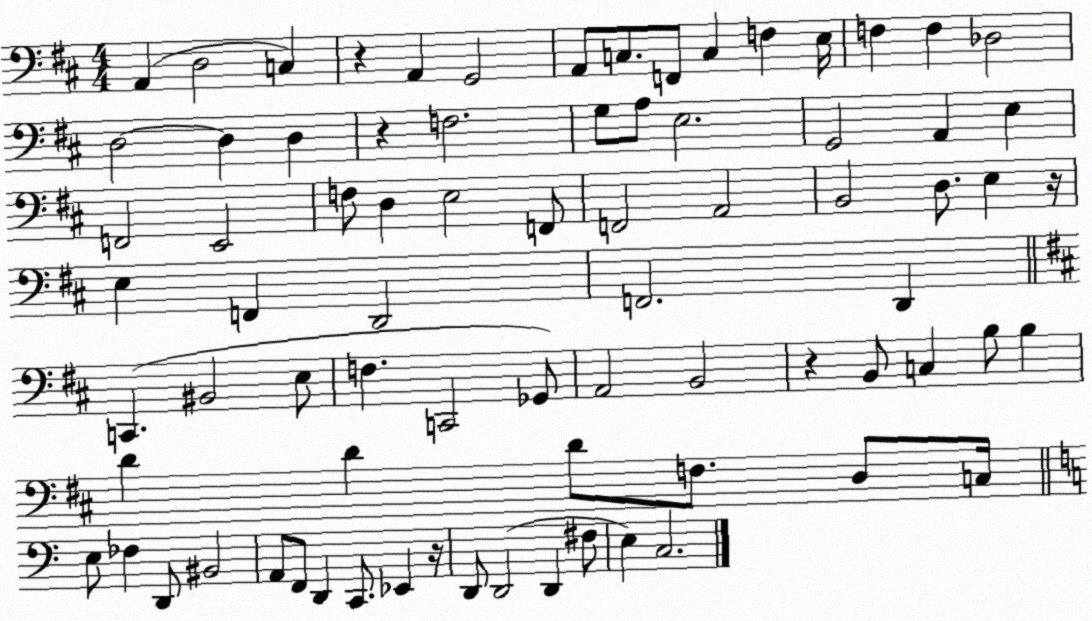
X:1
T:
M:4/4
L:1/8
K:D clef=bass
(A,,2 D,4 =C,2) | z2 A,,2 G,,4 | A,, =C,3/2 =F,, =C,2 =F,2 E,/2 | =F,2 =F,2 _D,4 |
D,4- D,2 D,2 | z2 =F,6 | G, A, E,6 | G,,4 A,,2 E,2 |
=F,,4 E,,4 | =F, D,2 E,4 =F,, | =F,,4 A,,4 | B,,4 D,3/2 E,2 z/2 |
E,2 =F,,2 D,,4 | =F,,6 D,,2 ||
K:Bm clef=bass
(=C,,3 ^B,,4 E, | =F,3 =C,,4 _G,,) | A,,4 B,,4 | z2 B,, =C,2 B, B,2 |
D2 D2 D =F,3/2 D, =C,/2 ||
K:C clef=bass
E, _F,2 D,, ^B,,4 | A,, F,, D,,2 C,,3/2 _E,,2 z/2 | D,, (D,,4 D,,2 ^F, | E,2) C,6 |]